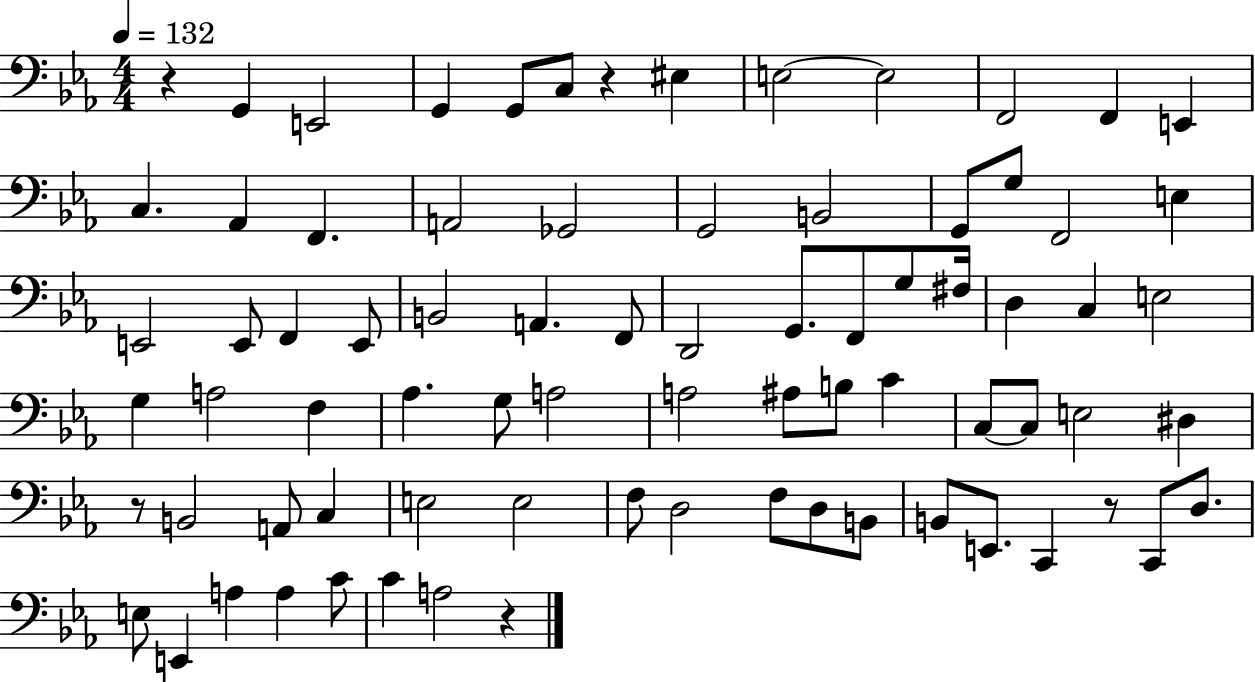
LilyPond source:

{
  \clef bass
  \numericTimeSignature
  \time 4/4
  \key ees \major
  \tempo 4 = 132
  r4 g,4 e,2 | g,4 g,8 c8 r4 eis4 | e2~ e2 | f,2 f,4 e,4 | \break c4. aes,4 f,4. | a,2 ges,2 | g,2 b,2 | g,8 g8 f,2 e4 | \break e,2 e,8 f,4 e,8 | b,2 a,4. f,8 | d,2 g,8. f,8 g8 fis16 | d4 c4 e2 | \break g4 a2 f4 | aes4. g8 a2 | a2 ais8 b8 c'4 | c8~ c8 e2 dis4 | \break r8 b,2 a,8 c4 | e2 e2 | f8 d2 f8 d8 b,8 | b,8 e,8. c,4 r8 c,8 d8. | \break e8 e,4 a4 a4 c'8 | c'4 a2 r4 | \bar "|."
}